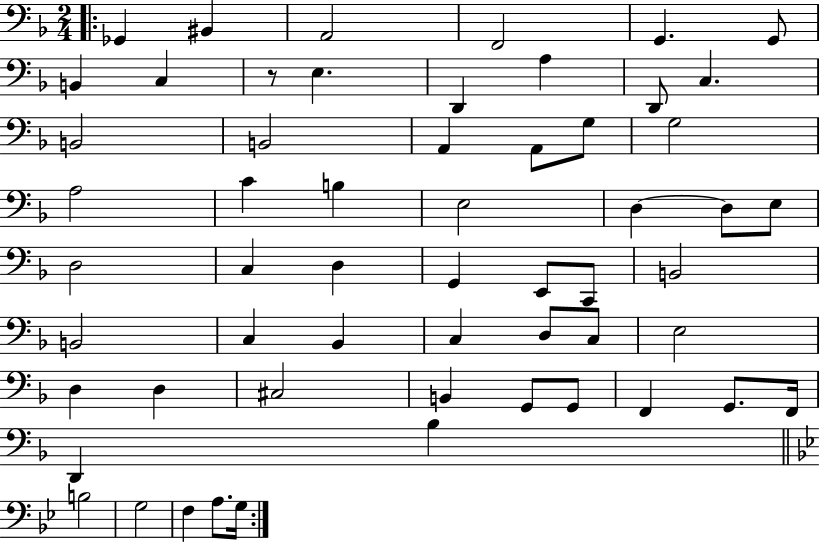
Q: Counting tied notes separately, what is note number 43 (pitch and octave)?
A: C#3